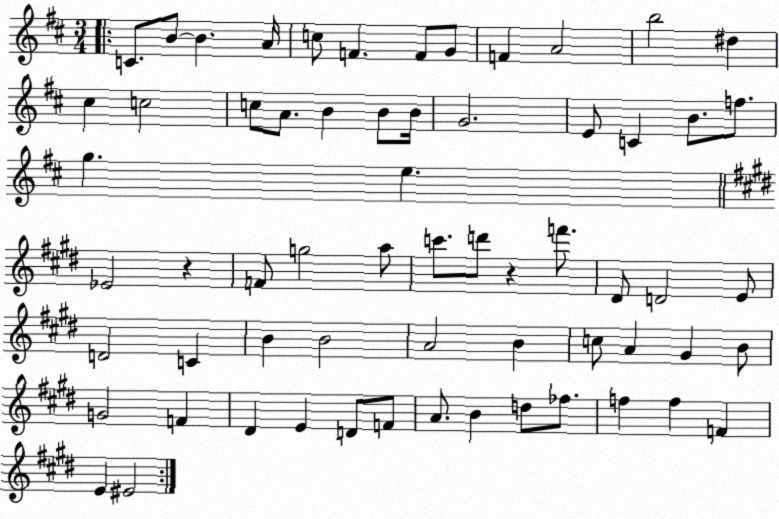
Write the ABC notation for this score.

X:1
T:
M:3/4
L:1/8
K:D
|: =C3/2 B- B3 A/2 | =c =F3 =F G | =F2 A4 | b4 ^d2 |
c2 =c4 | =c A3/2 B2 B B/2 | G6 | E =C2 B3/2 =f3/2 |
g3 e3 ||
K:E
_E4 z2 | =F =g4 a | =c'3/2 =d' z2 =f'3/2 | D =D4 E |
=D4 =C2 | B2 B4 | A4 B2 | =c A2 G2 B |
=G4 =F2 | D2 E2 =D =F | A3/2 B2 =d _f3/2 | =f2 =f2 =F2 |
E2 ^E4 :|